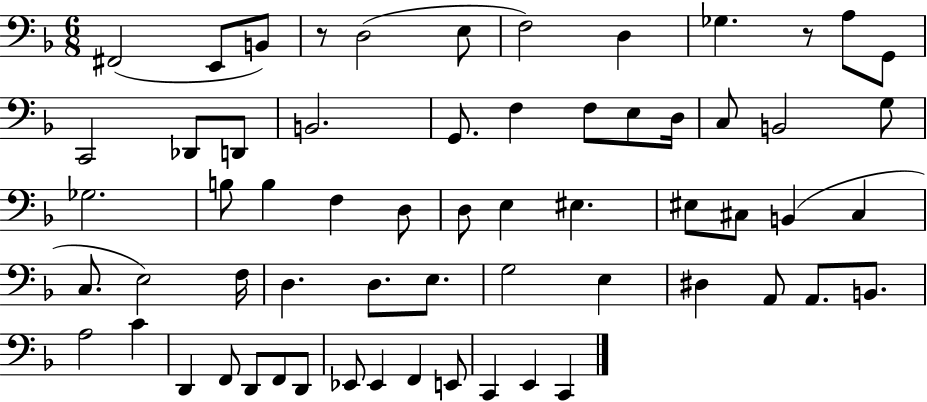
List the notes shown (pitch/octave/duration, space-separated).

F#2/h E2/e B2/e R/e D3/h E3/e F3/h D3/q Gb3/q. R/e A3/e G2/e C2/h Db2/e D2/e B2/h. G2/e. F3/q F3/e E3/e D3/s C3/e B2/h G3/e Gb3/h. B3/e B3/q F3/q D3/e D3/e E3/q E#3/q. E#3/e C#3/e B2/q C#3/q C3/e. E3/h F3/s D3/q. D3/e. E3/e. G3/h E3/q D#3/q A2/e A2/e. B2/e. A3/h C4/q D2/q F2/e D2/e F2/e D2/e Eb2/e Eb2/q F2/q E2/e C2/q E2/q C2/q